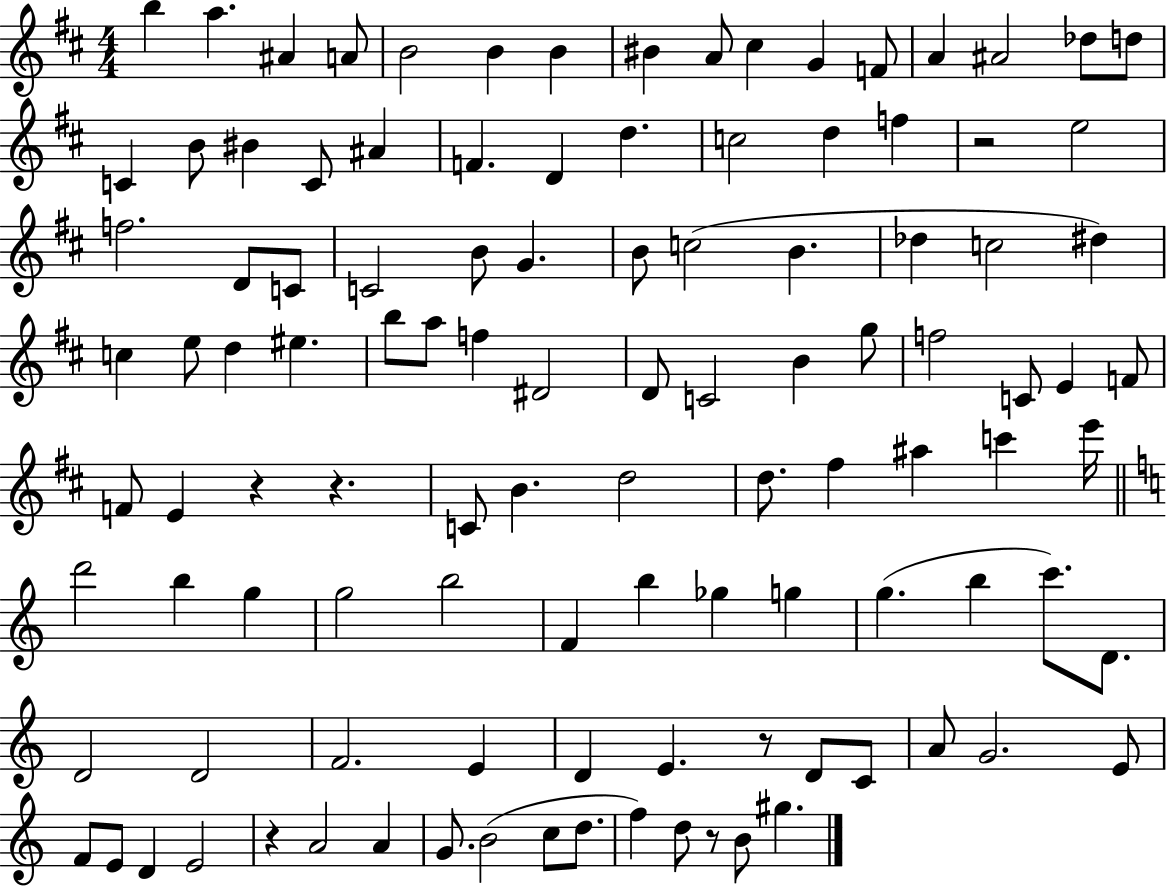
B5/q A5/q. A#4/q A4/e B4/h B4/q B4/q B#4/q A4/e C#5/q G4/q F4/e A4/q A#4/h Db5/e D5/e C4/q B4/e B#4/q C4/e A#4/q F4/q. D4/q D5/q. C5/h D5/q F5/q R/h E5/h F5/h. D4/e C4/e C4/h B4/e G4/q. B4/e C5/h B4/q. Db5/q C5/h D#5/q C5/q E5/e D5/q E#5/q. B5/e A5/e F5/q D#4/h D4/e C4/h B4/q G5/e F5/h C4/e E4/q F4/e F4/e E4/q R/q R/q. C4/e B4/q. D5/h D5/e. F#5/q A#5/q C6/q E6/s D6/h B5/q G5/q G5/h B5/h F4/q B5/q Gb5/q G5/q G5/q. B5/q C6/e. D4/e. D4/h D4/h F4/h. E4/q D4/q E4/q. R/e D4/e C4/e A4/e G4/h. E4/e F4/e E4/e D4/q E4/h R/q A4/h A4/q G4/e. B4/h C5/e D5/e. F5/q D5/e R/e B4/e G#5/q.